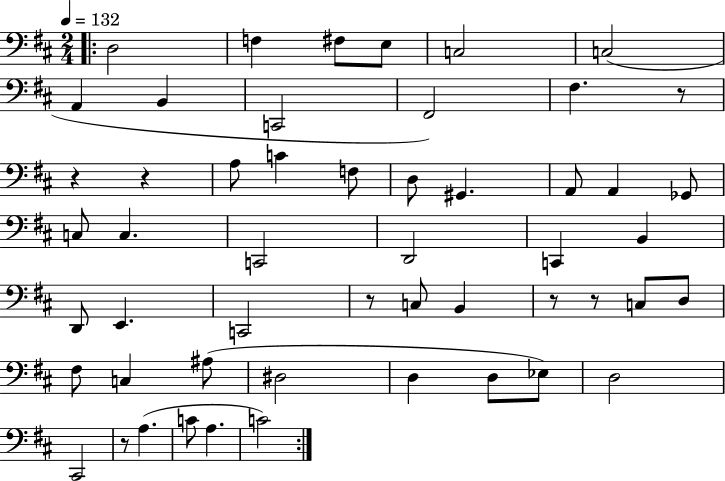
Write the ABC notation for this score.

X:1
T:
M:2/4
L:1/8
Q:1/4=132
K:D clef=bass
|: D,4 | =F,2 ^F, E, | =C,4 | (=C,4 |
A,,2 B,,2 | =C,,4 | F,,4) | F,3 z |
z2 z2 | A, =C2 =F, | D, ^G,,3 | A,, A,,2 _G,, |
=C, =C,3 | =C,,4 | D,,4 | =C,,2 B,,2 |
D,, E,,3 | =C,,4 | z =C, B,,2 | z z =C, D, |
F, =C,2 (^A, | ^D,4 | D,2 D, _E,) | D,4 |
C,,4 | z (A,3 | =C A,3 | =C4) :|